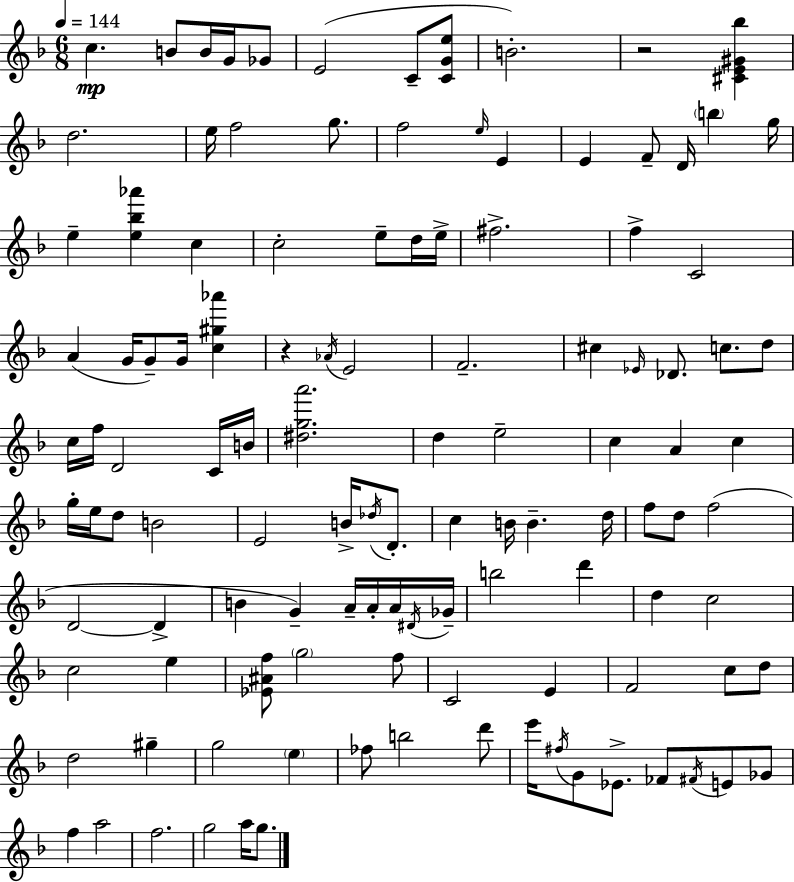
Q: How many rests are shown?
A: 2